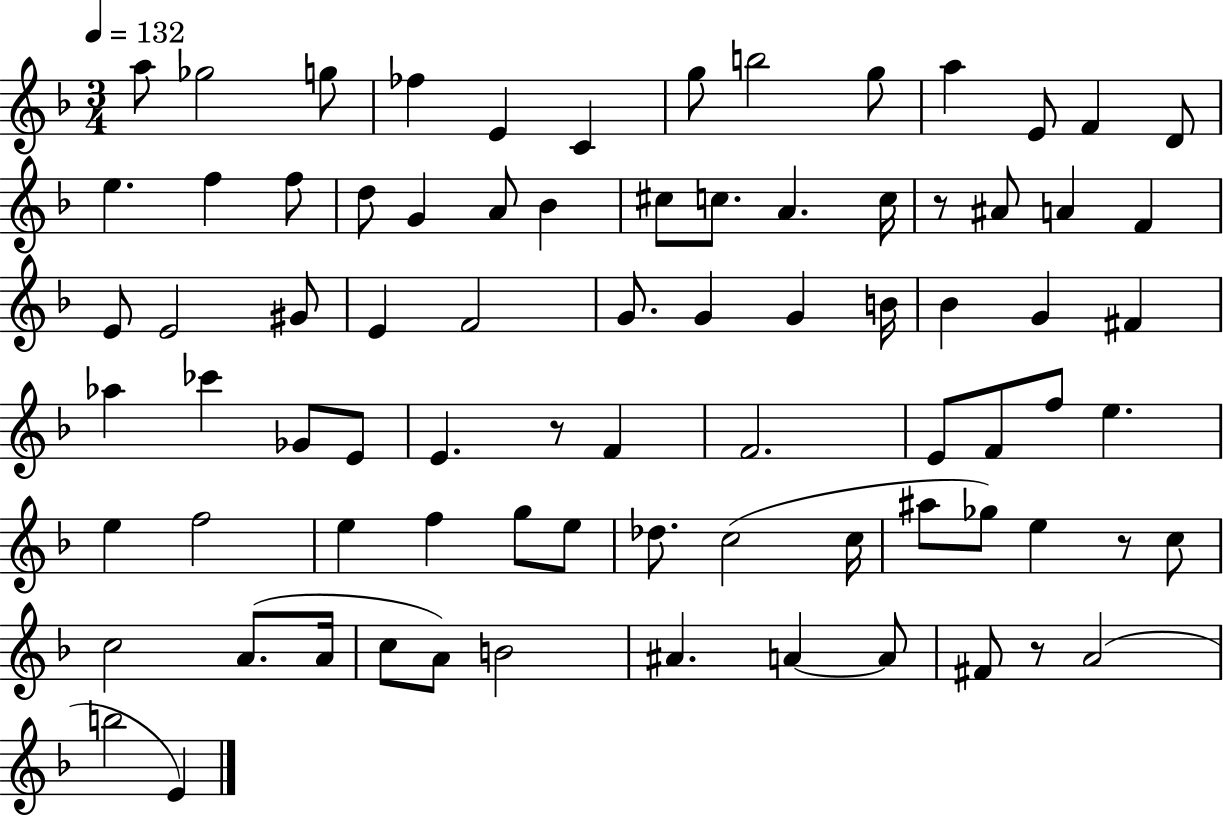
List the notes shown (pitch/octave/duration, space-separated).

A5/e Gb5/h G5/e Fb5/q E4/q C4/q G5/e B5/h G5/e A5/q E4/e F4/q D4/e E5/q. F5/q F5/e D5/e G4/q A4/e Bb4/q C#5/e C5/e. A4/q. C5/s R/e A#4/e A4/q F4/q E4/e E4/h G#4/e E4/q F4/h G4/e. G4/q G4/q B4/s Bb4/q G4/q F#4/q Ab5/q Cb6/q Gb4/e E4/e E4/q. R/e F4/q F4/h. E4/e F4/e F5/e E5/q. E5/q F5/h E5/q F5/q G5/e E5/e Db5/e. C5/h C5/s A#5/e Gb5/e E5/q R/e C5/e C5/h A4/e. A4/s C5/e A4/e B4/h A#4/q. A4/q A4/e F#4/e R/e A4/h B5/h E4/q